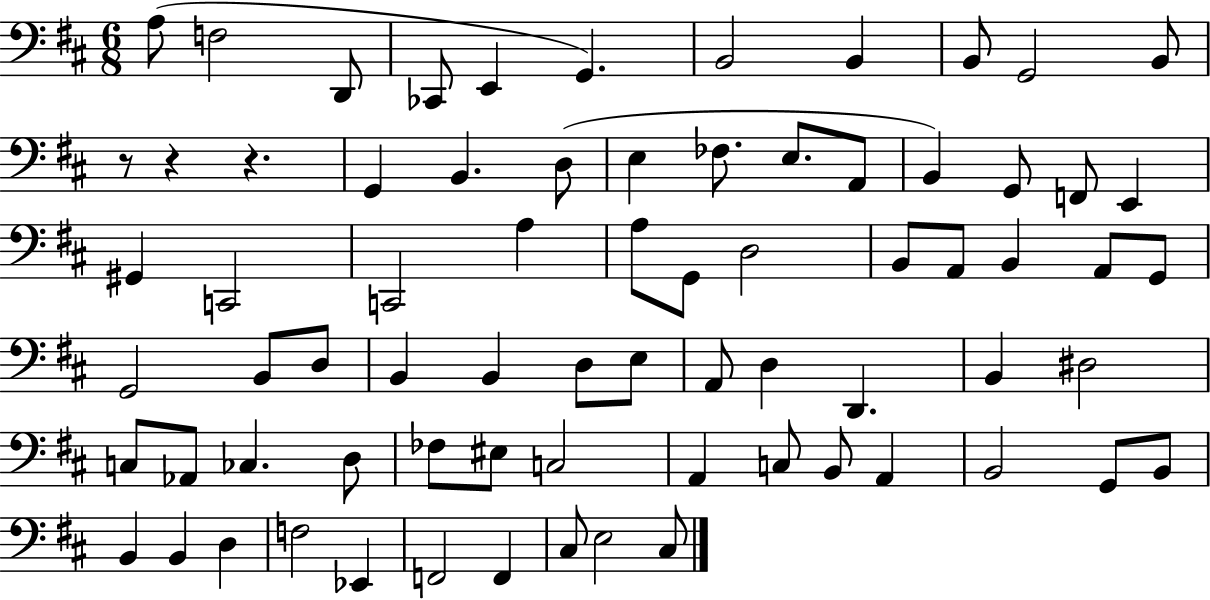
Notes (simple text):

A3/e F3/h D2/e Cb2/e E2/q G2/q. B2/h B2/q B2/e G2/h B2/e R/e R/q R/q. G2/q B2/q. D3/e E3/q Fb3/e. E3/e. A2/e B2/q G2/e F2/e E2/q G#2/q C2/h C2/h A3/q A3/e G2/e D3/h B2/e A2/e B2/q A2/e G2/e G2/h B2/e D3/e B2/q B2/q D3/e E3/e A2/e D3/q D2/q. B2/q D#3/h C3/e Ab2/e Cb3/q. D3/e Fb3/e E#3/e C3/h A2/q C3/e B2/e A2/q B2/h G2/e B2/e B2/q B2/q D3/q F3/h Eb2/q F2/h F2/q C#3/e E3/h C#3/e